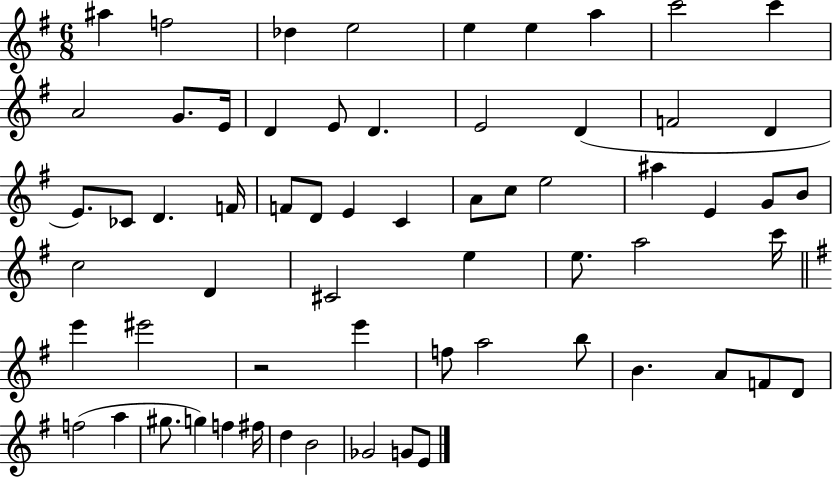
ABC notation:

X:1
T:
M:6/8
L:1/8
K:G
^a2 =f4 | _d2 e4 | e2 e2 a2 | c'4 c'2 |
A4 G3/2 E/2 | D2 E D3 | E4 (D2 | =F4 D2 |
E3/2) _C D3 =F/2 | =F D E2 C2 | A c e4 | ^a2 E2 G B |
c4 D2 | ^C4 e2 | e3/2 a4 c'/2 ||
K:G
e'2 ^e'4 | z4 e'2 | =f a4 b | B3 A =F D |
(=f4 a2 | ^g3/2 =g2) =f2 ^f/2 | d2 B4 | _G4 =G E |]